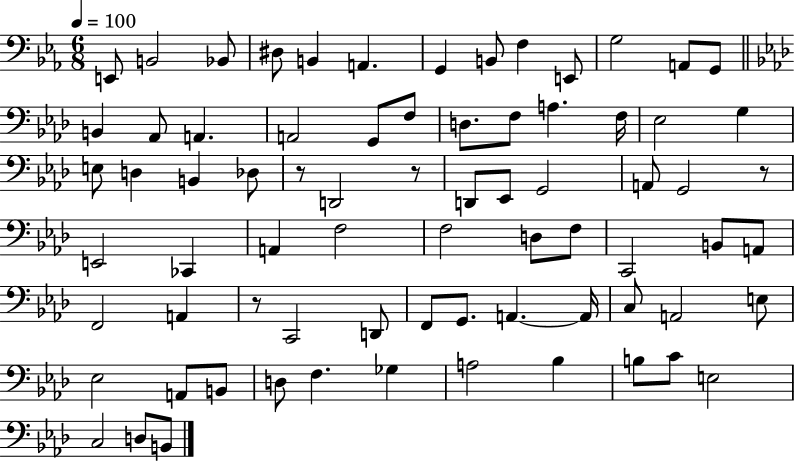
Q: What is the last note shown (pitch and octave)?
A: B2